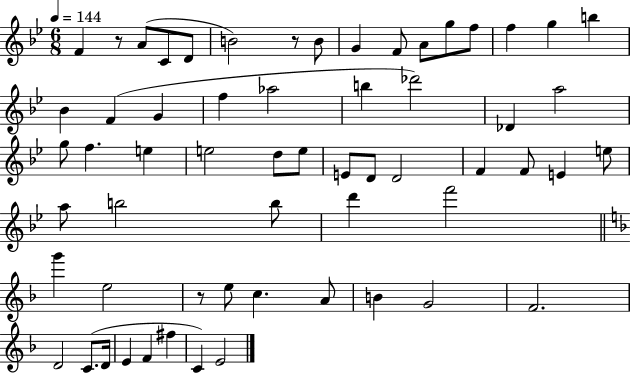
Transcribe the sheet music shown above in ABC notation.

X:1
T:
M:6/8
L:1/8
Q:1/4=144
K:Bb
F2 z (A C D | =B4) z =B | G2 F A g f | f2 g2 =b2 |
B2 (F2 G2 | f2 _a4 | =b2 _d'4) | _D2 a4 |
g f3 =e2 | =e4 d =e | =E D D4 | F2 F =E2 =e |
a =b4 =b | d'2 f'4 ||
K:F
g'2 e4 | z e c3 A | =B2 G4 | F6 |
D4 (C3/2 D/2 | E2 F2 ^f2 | C2) E4 |]